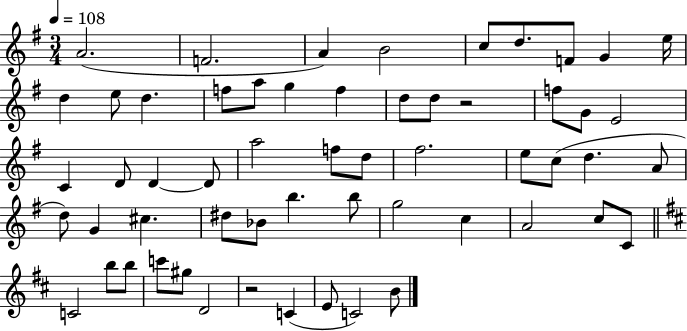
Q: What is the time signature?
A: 3/4